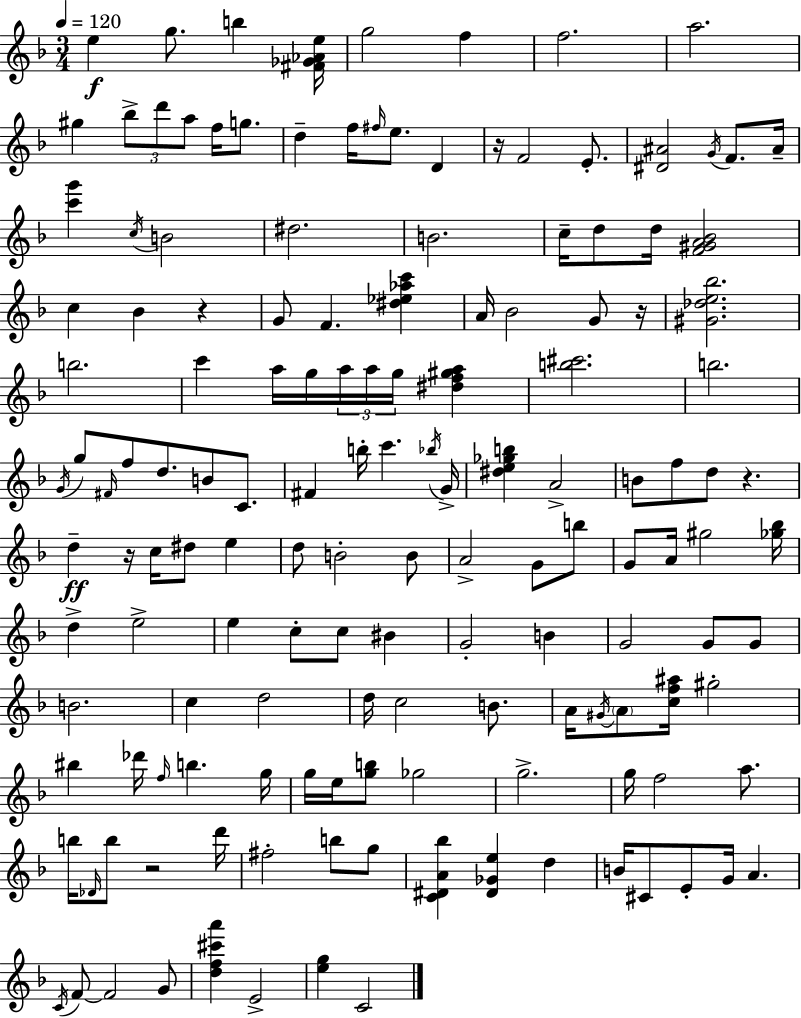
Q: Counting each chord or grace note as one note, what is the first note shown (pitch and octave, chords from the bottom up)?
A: E5